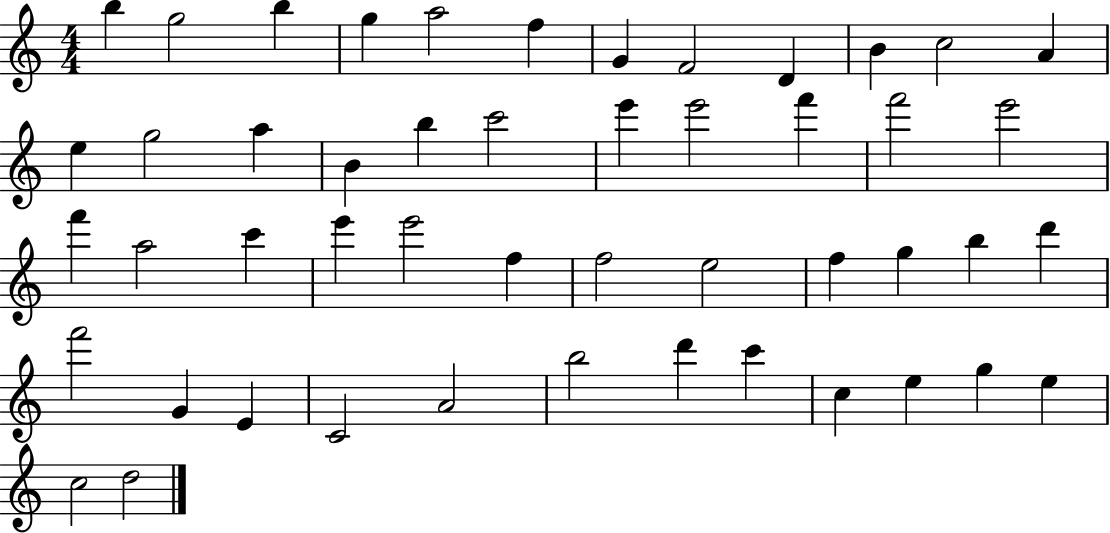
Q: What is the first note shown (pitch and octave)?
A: B5